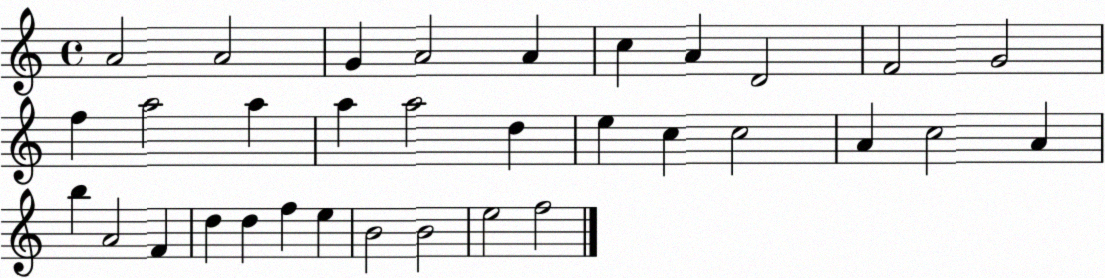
X:1
T:
M:C
L:1/8
K:C
A4 A4 | G2 A4 A2 | c2 A2 D4 | F4 G4 |
f2 a4 a2 | a2 a4 d2 | e2 c2 c4 | A2 c4 A2 |
b2 A4 F2 | d2 d2 f2 e2 | B4 B4 | e4 f4 |]